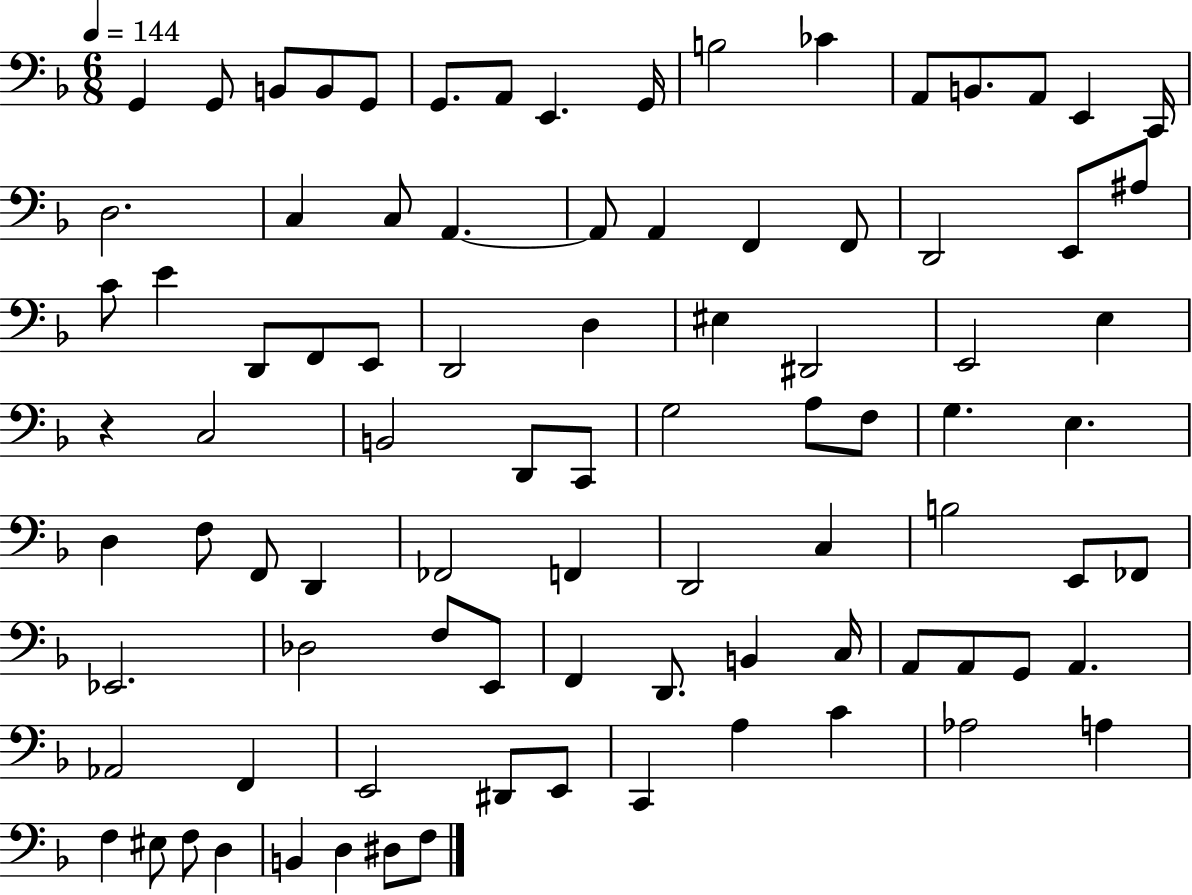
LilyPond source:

{
  \clef bass
  \numericTimeSignature
  \time 6/8
  \key f \major
  \tempo 4 = 144
  g,4 g,8 b,8 b,8 g,8 | g,8. a,8 e,4. g,16 | b2 ces'4 | a,8 b,8. a,8 e,4 c,16 | \break d2. | c4 c8 a,4.~ | a,8 a,4 f,4 f,8 | d,2 e,8 ais8 | \break c'8 e'4 d,8 f,8 e,8 | d,2 d4 | eis4 dis,2 | e,2 e4 | \break r4 c2 | b,2 d,8 c,8 | g2 a8 f8 | g4. e4. | \break d4 f8 f,8 d,4 | fes,2 f,4 | d,2 c4 | b2 e,8 fes,8 | \break ees,2. | des2 f8 e,8 | f,4 d,8. b,4 c16 | a,8 a,8 g,8 a,4. | \break aes,2 f,4 | e,2 dis,8 e,8 | c,4 a4 c'4 | aes2 a4 | \break f4 eis8 f8 d4 | b,4 d4 dis8 f8 | \bar "|."
}